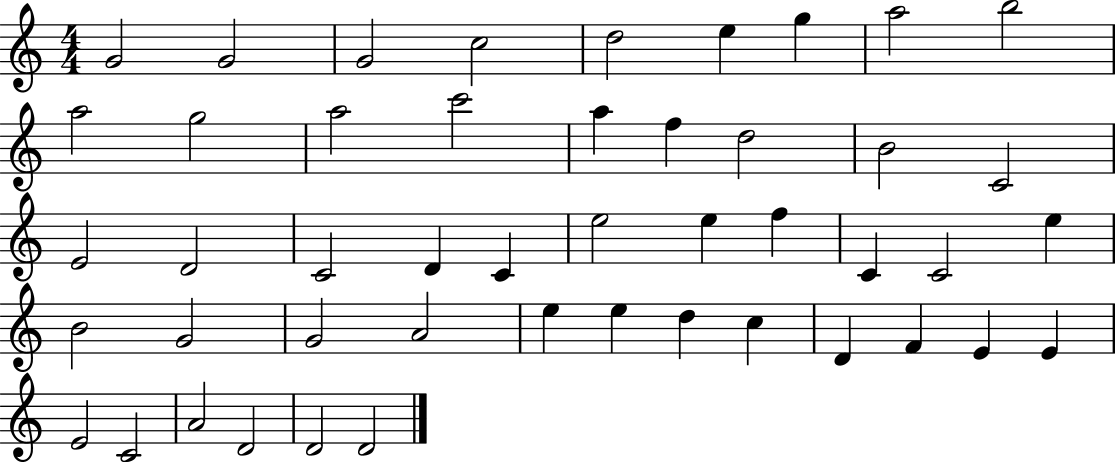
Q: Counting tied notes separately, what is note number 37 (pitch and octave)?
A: C5